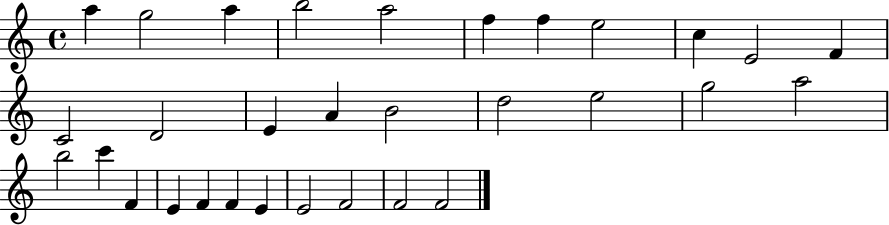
A5/q G5/h A5/q B5/h A5/h F5/q F5/q E5/h C5/q E4/h F4/q C4/h D4/h E4/q A4/q B4/h D5/h E5/h G5/h A5/h B5/h C6/q F4/q E4/q F4/q F4/q E4/q E4/h F4/h F4/h F4/h